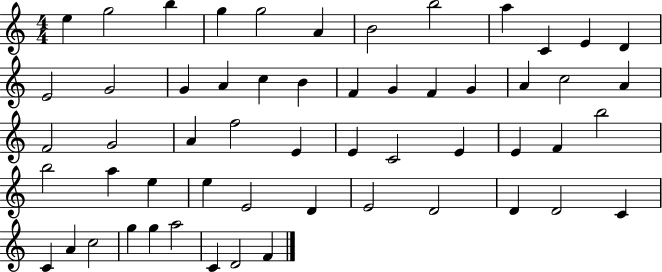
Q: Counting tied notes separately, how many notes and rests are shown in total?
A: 56